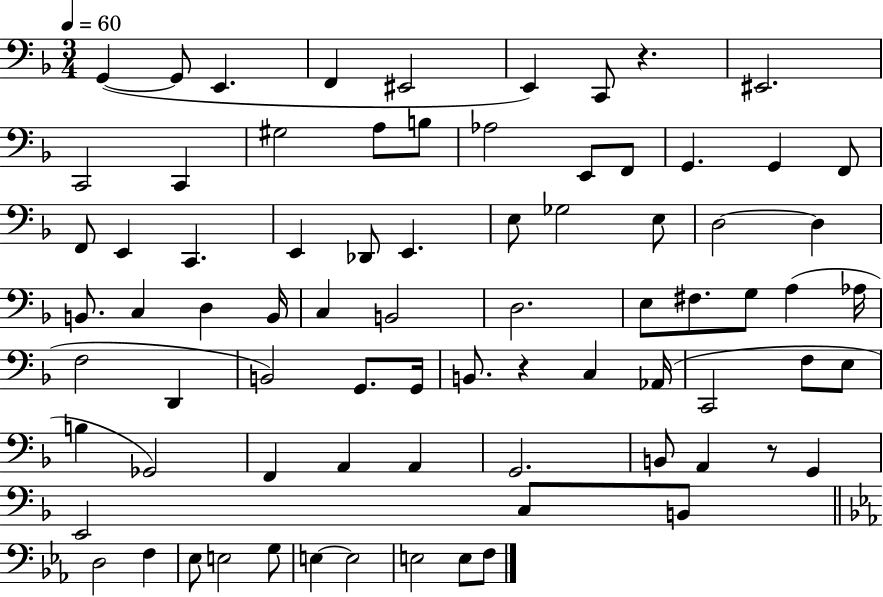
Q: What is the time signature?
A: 3/4